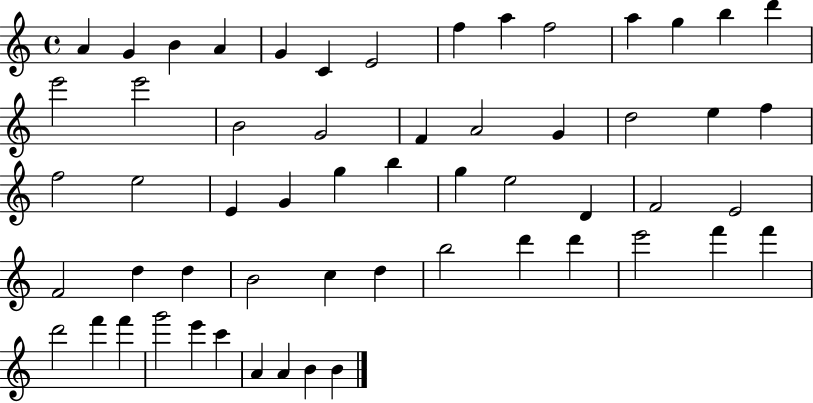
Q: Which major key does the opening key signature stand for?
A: C major